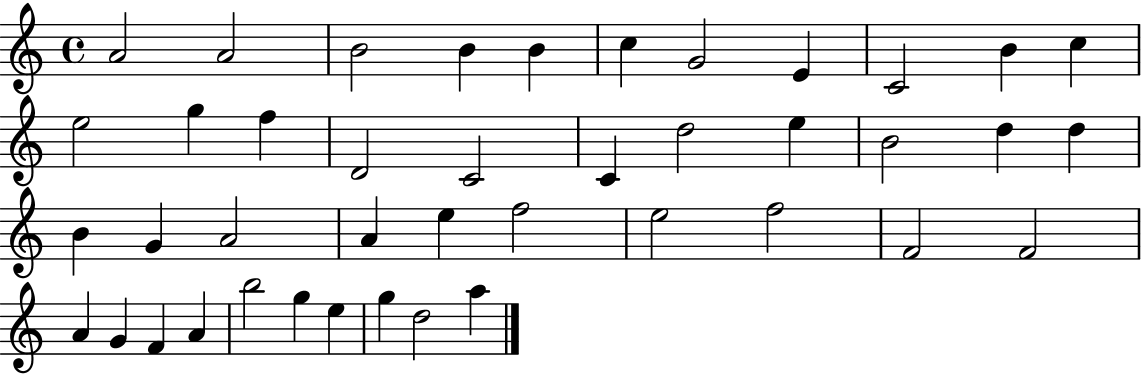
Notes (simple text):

A4/h A4/h B4/h B4/q B4/q C5/q G4/h E4/q C4/h B4/q C5/q E5/h G5/q F5/q D4/h C4/h C4/q D5/h E5/q B4/h D5/q D5/q B4/q G4/q A4/h A4/q E5/q F5/h E5/h F5/h F4/h F4/h A4/q G4/q F4/q A4/q B5/h G5/q E5/q G5/q D5/h A5/q